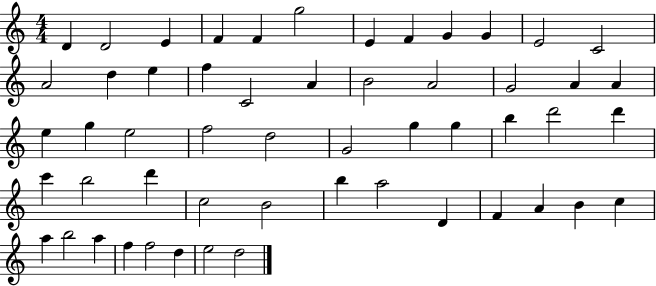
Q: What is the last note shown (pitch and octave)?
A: D5